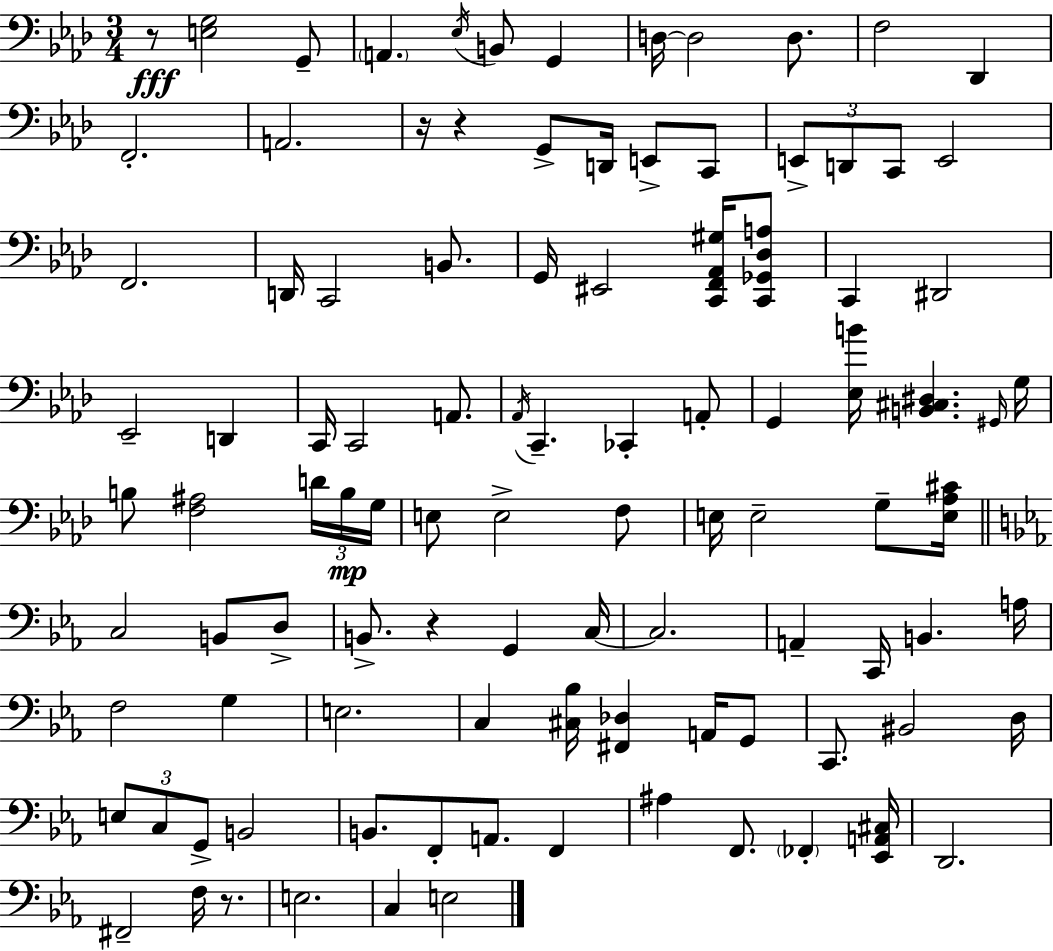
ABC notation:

X:1
T:
M:3/4
L:1/8
K:Fm clef=bass
!fff!z [=E,G,]4 !tenuto!G,, | =A,,3 {/E,/2} =B,, G,,2 | =D,/2- =D,4 =D,3/2 | F,4 D,,2 |
.F,,6 | =A,,6 | z/2 z2 !accent!G,, =D,,/2 !accent!=E,, C,, | (3!accent!=E,, =D,, C,, =E,,4 |
F,,6 | =D,,/2 C,,4 =B,,3/2 | G,,/2 ^E,,4 [C,,F,,A,,^G,]/2 [C,,_G,,D,=A,] | C,,2 ^D,,4 |
!tenuto!E,,4 =D,,2 | C,,/2 C,,4 =A,,3/2 | {/A,,/2} !tenuto!C,,3 ._C,,2 .=A,, | G,,2 [E,=B]/2 [=B,,^C,^D,]3 {^G,,/2} =G,/2 |
=B, [F,^A,]4 (3=D/2 !mp!=B,/2 G,/2 | =E, !accent!=E,4 F, | =E,/2 !tenuto!=E,4 !tenuto!G, [=E,A,^C]/2 ||
K:Eb clef=bass
C,4 =B,, !accent!D, | !accent!=B,,3/2 z2 G,,2 C,/2- | C,6 | !tenuto!=A,,2 C,,/2 =B,,3 =A,/2 |
F,4 G,2 | =E,6 | C,2 [^C,B,]/2 [^F,,_D,]2 =A,,/2 G,, | C,,3/2 ^B,,4 D,/2 |
(3=E, C, !accent!G,, =B,,4 | =B,,3/2 .F,, =A,,3/2 F,,2 | ^A,2 F,,3/2 ._F,,2 [E,,=A,,^C,]/2 | D,,6 |
!tenuto!^F,,4 =F,/2 z3/2 | =E,6 | C,2 =E,4 |]